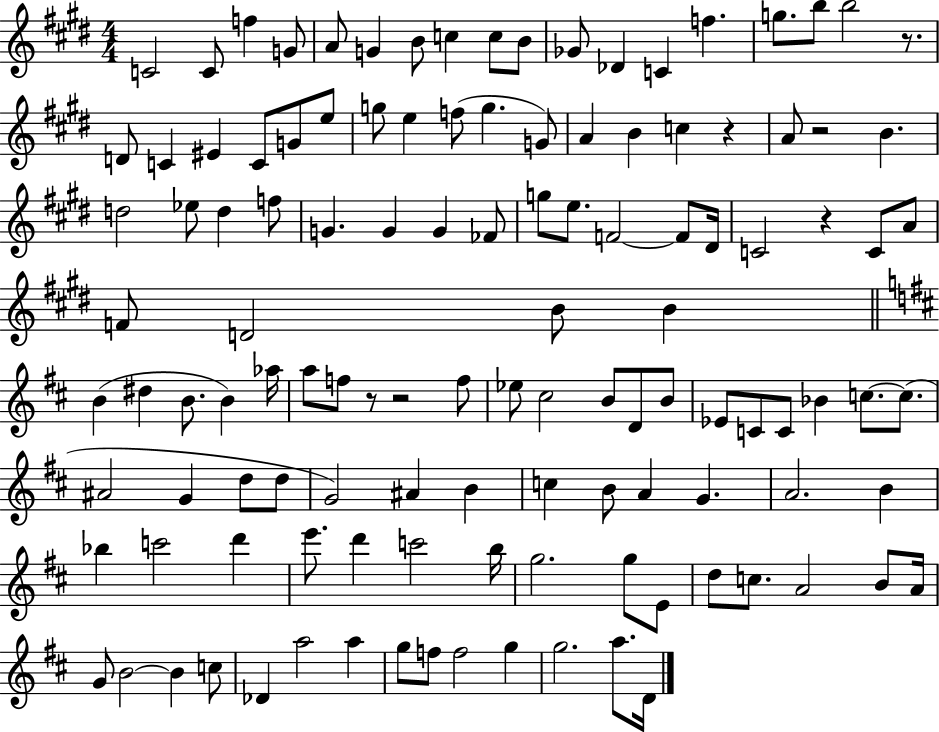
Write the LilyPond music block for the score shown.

{
  \clef treble
  \numericTimeSignature
  \time 4/4
  \key e \major
  c'2 c'8 f''4 g'8 | a'8 g'4 b'8 c''4 c''8 b'8 | ges'8 des'4 c'4 f''4. | g''8. b''8 b''2 r8. | \break d'8 c'4 eis'4 c'8 g'8 e''8 | g''8 e''4 f''8( g''4. g'8) | a'4 b'4 c''4 r4 | a'8 r2 b'4. | \break d''2 ees''8 d''4 f''8 | g'4. g'4 g'4 fes'8 | g''8 e''8. f'2~ f'8 dis'16 | c'2 r4 c'8 a'8 | \break f'8 d'2 b'8 b'4 | \bar "||" \break \key d \major b'4( dis''4 b'8. b'4) aes''16 | a''8 f''8 r8 r2 f''8 | ees''8 cis''2 b'8 d'8 b'8 | ees'8 c'8 c'8 bes'4 c''8.~ c''8.( | \break ais'2 g'4 d''8 d''8 | g'2) ais'4 b'4 | c''4 b'8 a'4 g'4. | a'2. b'4 | \break bes''4 c'''2 d'''4 | e'''8. d'''4 c'''2 b''16 | g''2. g''8 e'8 | d''8 c''8. a'2 b'8 a'16 | \break g'8 b'2~ b'4 c''8 | des'4 a''2 a''4 | g''8 f''8 f''2 g''4 | g''2. a''8. d'16 | \break \bar "|."
}